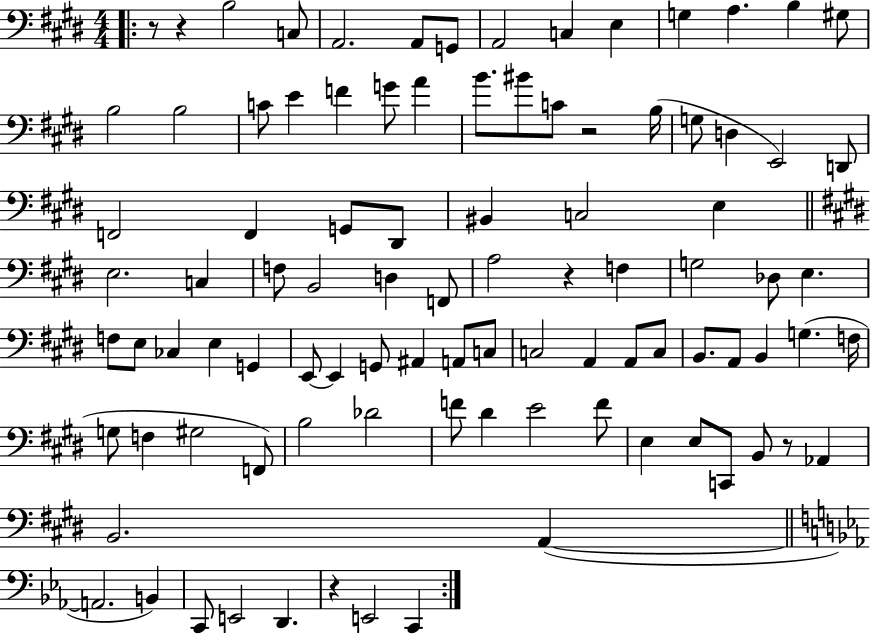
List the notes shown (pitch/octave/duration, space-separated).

R/e R/q B3/h C3/e A2/h. A2/e G2/e A2/h C3/q E3/q G3/q A3/q. B3/q G#3/e B3/h B3/h C4/e E4/q F4/q G4/e A4/q B4/e. B#4/e C4/e R/h B3/s G3/e D3/q E2/h D2/e F2/h F2/q G2/e D#2/e B#2/q C3/h E3/q E3/h. C3/q F3/e B2/h D3/q F2/e A3/h R/q F3/q G3/h Db3/e E3/q. F3/e E3/e Cb3/q E3/q G2/q E2/e E2/q G2/e A#2/q A2/e C3/e C3/h A2/q A2/e C3/e B2/e. A2/e B2/q G3/q. F3/s G3/e F3/q G#3/h F2/e B3/h Db4/h F4/e D#4/q E4/h F4/e E3/q E3/e C2/e B2/e R/e Ab2/q B2/h. A2/q A2/h. B2/q C2/e E2/h D2/q. R/q E2/h C2/q